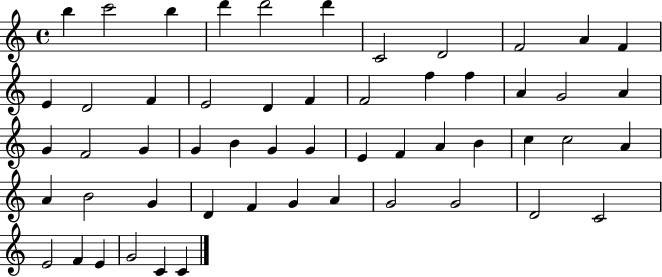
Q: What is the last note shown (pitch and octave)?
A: C4